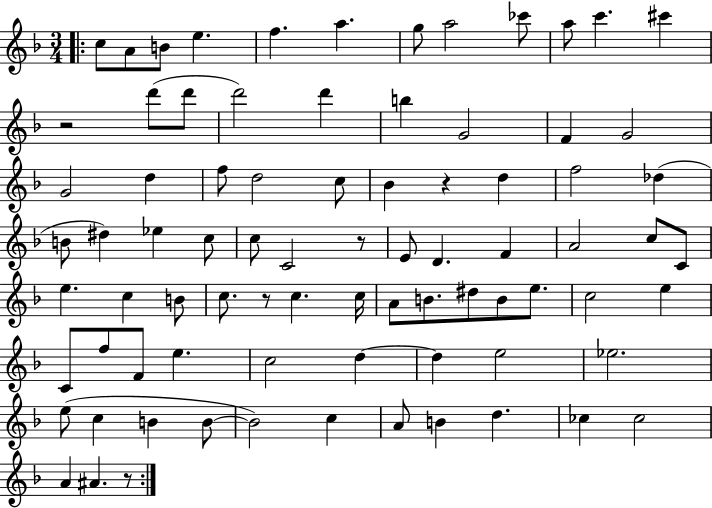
{
  \clef treble
  \numericTimeSignature
  \time 3/4
  \key f \major
  \repeat volta 2 { \bar ".|:" c''8 a'8 b'8 e''4. | f''4. a''4. | g''8 a''2 ces'''8 | a''8 c'''4. cis'''4 | \break r2 d'''8( d'''8 | d'''2) d'''4 | b''4 g'2 | f'4 g'2 | \break g'2 d''4 | f''8 d''2 c''8 | bes'4 r4 d''4 | f''2 des''4( | \break b'8 dis''4) ees''4 c''8 | c''8 c'2 r8 | e'8 d'4. f'4 | a'2 c''8 c'8 | \break e''4. c''4 b'8 | c''8. r8 c''4. c''16 | a'8 b'8. dis''8 b'8 e''8. | c''2 e''4 | \break c'8 f''8 f'8 e''4. | c''2 d''4~ | d''4 e''2 | ees''2. | \break e''8( c''4 b'4 b'8~ | b'2) c''4 | a'8 b'4 d''4. | ces''4 ces''2 | \break a'4 ais'4. r8 | }
}